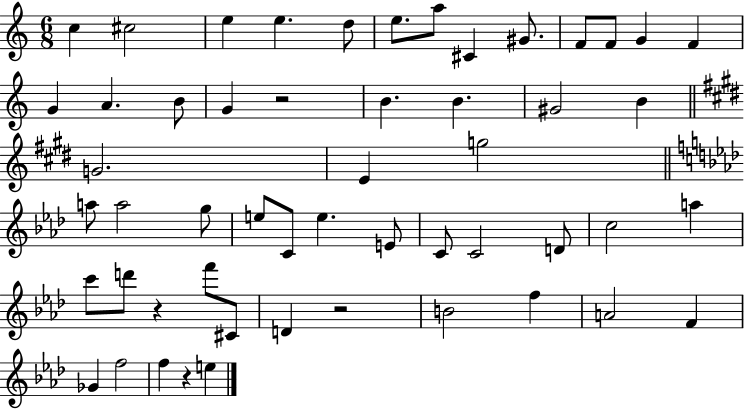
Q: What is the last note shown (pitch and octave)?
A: E5